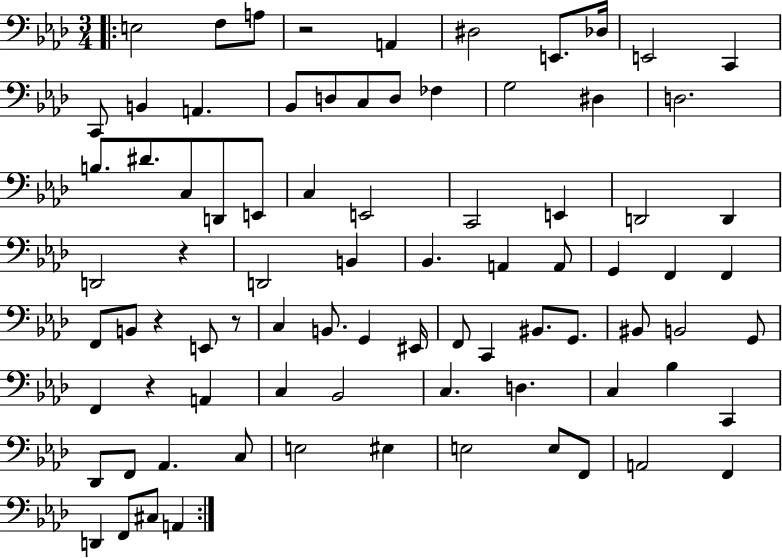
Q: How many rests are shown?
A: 5